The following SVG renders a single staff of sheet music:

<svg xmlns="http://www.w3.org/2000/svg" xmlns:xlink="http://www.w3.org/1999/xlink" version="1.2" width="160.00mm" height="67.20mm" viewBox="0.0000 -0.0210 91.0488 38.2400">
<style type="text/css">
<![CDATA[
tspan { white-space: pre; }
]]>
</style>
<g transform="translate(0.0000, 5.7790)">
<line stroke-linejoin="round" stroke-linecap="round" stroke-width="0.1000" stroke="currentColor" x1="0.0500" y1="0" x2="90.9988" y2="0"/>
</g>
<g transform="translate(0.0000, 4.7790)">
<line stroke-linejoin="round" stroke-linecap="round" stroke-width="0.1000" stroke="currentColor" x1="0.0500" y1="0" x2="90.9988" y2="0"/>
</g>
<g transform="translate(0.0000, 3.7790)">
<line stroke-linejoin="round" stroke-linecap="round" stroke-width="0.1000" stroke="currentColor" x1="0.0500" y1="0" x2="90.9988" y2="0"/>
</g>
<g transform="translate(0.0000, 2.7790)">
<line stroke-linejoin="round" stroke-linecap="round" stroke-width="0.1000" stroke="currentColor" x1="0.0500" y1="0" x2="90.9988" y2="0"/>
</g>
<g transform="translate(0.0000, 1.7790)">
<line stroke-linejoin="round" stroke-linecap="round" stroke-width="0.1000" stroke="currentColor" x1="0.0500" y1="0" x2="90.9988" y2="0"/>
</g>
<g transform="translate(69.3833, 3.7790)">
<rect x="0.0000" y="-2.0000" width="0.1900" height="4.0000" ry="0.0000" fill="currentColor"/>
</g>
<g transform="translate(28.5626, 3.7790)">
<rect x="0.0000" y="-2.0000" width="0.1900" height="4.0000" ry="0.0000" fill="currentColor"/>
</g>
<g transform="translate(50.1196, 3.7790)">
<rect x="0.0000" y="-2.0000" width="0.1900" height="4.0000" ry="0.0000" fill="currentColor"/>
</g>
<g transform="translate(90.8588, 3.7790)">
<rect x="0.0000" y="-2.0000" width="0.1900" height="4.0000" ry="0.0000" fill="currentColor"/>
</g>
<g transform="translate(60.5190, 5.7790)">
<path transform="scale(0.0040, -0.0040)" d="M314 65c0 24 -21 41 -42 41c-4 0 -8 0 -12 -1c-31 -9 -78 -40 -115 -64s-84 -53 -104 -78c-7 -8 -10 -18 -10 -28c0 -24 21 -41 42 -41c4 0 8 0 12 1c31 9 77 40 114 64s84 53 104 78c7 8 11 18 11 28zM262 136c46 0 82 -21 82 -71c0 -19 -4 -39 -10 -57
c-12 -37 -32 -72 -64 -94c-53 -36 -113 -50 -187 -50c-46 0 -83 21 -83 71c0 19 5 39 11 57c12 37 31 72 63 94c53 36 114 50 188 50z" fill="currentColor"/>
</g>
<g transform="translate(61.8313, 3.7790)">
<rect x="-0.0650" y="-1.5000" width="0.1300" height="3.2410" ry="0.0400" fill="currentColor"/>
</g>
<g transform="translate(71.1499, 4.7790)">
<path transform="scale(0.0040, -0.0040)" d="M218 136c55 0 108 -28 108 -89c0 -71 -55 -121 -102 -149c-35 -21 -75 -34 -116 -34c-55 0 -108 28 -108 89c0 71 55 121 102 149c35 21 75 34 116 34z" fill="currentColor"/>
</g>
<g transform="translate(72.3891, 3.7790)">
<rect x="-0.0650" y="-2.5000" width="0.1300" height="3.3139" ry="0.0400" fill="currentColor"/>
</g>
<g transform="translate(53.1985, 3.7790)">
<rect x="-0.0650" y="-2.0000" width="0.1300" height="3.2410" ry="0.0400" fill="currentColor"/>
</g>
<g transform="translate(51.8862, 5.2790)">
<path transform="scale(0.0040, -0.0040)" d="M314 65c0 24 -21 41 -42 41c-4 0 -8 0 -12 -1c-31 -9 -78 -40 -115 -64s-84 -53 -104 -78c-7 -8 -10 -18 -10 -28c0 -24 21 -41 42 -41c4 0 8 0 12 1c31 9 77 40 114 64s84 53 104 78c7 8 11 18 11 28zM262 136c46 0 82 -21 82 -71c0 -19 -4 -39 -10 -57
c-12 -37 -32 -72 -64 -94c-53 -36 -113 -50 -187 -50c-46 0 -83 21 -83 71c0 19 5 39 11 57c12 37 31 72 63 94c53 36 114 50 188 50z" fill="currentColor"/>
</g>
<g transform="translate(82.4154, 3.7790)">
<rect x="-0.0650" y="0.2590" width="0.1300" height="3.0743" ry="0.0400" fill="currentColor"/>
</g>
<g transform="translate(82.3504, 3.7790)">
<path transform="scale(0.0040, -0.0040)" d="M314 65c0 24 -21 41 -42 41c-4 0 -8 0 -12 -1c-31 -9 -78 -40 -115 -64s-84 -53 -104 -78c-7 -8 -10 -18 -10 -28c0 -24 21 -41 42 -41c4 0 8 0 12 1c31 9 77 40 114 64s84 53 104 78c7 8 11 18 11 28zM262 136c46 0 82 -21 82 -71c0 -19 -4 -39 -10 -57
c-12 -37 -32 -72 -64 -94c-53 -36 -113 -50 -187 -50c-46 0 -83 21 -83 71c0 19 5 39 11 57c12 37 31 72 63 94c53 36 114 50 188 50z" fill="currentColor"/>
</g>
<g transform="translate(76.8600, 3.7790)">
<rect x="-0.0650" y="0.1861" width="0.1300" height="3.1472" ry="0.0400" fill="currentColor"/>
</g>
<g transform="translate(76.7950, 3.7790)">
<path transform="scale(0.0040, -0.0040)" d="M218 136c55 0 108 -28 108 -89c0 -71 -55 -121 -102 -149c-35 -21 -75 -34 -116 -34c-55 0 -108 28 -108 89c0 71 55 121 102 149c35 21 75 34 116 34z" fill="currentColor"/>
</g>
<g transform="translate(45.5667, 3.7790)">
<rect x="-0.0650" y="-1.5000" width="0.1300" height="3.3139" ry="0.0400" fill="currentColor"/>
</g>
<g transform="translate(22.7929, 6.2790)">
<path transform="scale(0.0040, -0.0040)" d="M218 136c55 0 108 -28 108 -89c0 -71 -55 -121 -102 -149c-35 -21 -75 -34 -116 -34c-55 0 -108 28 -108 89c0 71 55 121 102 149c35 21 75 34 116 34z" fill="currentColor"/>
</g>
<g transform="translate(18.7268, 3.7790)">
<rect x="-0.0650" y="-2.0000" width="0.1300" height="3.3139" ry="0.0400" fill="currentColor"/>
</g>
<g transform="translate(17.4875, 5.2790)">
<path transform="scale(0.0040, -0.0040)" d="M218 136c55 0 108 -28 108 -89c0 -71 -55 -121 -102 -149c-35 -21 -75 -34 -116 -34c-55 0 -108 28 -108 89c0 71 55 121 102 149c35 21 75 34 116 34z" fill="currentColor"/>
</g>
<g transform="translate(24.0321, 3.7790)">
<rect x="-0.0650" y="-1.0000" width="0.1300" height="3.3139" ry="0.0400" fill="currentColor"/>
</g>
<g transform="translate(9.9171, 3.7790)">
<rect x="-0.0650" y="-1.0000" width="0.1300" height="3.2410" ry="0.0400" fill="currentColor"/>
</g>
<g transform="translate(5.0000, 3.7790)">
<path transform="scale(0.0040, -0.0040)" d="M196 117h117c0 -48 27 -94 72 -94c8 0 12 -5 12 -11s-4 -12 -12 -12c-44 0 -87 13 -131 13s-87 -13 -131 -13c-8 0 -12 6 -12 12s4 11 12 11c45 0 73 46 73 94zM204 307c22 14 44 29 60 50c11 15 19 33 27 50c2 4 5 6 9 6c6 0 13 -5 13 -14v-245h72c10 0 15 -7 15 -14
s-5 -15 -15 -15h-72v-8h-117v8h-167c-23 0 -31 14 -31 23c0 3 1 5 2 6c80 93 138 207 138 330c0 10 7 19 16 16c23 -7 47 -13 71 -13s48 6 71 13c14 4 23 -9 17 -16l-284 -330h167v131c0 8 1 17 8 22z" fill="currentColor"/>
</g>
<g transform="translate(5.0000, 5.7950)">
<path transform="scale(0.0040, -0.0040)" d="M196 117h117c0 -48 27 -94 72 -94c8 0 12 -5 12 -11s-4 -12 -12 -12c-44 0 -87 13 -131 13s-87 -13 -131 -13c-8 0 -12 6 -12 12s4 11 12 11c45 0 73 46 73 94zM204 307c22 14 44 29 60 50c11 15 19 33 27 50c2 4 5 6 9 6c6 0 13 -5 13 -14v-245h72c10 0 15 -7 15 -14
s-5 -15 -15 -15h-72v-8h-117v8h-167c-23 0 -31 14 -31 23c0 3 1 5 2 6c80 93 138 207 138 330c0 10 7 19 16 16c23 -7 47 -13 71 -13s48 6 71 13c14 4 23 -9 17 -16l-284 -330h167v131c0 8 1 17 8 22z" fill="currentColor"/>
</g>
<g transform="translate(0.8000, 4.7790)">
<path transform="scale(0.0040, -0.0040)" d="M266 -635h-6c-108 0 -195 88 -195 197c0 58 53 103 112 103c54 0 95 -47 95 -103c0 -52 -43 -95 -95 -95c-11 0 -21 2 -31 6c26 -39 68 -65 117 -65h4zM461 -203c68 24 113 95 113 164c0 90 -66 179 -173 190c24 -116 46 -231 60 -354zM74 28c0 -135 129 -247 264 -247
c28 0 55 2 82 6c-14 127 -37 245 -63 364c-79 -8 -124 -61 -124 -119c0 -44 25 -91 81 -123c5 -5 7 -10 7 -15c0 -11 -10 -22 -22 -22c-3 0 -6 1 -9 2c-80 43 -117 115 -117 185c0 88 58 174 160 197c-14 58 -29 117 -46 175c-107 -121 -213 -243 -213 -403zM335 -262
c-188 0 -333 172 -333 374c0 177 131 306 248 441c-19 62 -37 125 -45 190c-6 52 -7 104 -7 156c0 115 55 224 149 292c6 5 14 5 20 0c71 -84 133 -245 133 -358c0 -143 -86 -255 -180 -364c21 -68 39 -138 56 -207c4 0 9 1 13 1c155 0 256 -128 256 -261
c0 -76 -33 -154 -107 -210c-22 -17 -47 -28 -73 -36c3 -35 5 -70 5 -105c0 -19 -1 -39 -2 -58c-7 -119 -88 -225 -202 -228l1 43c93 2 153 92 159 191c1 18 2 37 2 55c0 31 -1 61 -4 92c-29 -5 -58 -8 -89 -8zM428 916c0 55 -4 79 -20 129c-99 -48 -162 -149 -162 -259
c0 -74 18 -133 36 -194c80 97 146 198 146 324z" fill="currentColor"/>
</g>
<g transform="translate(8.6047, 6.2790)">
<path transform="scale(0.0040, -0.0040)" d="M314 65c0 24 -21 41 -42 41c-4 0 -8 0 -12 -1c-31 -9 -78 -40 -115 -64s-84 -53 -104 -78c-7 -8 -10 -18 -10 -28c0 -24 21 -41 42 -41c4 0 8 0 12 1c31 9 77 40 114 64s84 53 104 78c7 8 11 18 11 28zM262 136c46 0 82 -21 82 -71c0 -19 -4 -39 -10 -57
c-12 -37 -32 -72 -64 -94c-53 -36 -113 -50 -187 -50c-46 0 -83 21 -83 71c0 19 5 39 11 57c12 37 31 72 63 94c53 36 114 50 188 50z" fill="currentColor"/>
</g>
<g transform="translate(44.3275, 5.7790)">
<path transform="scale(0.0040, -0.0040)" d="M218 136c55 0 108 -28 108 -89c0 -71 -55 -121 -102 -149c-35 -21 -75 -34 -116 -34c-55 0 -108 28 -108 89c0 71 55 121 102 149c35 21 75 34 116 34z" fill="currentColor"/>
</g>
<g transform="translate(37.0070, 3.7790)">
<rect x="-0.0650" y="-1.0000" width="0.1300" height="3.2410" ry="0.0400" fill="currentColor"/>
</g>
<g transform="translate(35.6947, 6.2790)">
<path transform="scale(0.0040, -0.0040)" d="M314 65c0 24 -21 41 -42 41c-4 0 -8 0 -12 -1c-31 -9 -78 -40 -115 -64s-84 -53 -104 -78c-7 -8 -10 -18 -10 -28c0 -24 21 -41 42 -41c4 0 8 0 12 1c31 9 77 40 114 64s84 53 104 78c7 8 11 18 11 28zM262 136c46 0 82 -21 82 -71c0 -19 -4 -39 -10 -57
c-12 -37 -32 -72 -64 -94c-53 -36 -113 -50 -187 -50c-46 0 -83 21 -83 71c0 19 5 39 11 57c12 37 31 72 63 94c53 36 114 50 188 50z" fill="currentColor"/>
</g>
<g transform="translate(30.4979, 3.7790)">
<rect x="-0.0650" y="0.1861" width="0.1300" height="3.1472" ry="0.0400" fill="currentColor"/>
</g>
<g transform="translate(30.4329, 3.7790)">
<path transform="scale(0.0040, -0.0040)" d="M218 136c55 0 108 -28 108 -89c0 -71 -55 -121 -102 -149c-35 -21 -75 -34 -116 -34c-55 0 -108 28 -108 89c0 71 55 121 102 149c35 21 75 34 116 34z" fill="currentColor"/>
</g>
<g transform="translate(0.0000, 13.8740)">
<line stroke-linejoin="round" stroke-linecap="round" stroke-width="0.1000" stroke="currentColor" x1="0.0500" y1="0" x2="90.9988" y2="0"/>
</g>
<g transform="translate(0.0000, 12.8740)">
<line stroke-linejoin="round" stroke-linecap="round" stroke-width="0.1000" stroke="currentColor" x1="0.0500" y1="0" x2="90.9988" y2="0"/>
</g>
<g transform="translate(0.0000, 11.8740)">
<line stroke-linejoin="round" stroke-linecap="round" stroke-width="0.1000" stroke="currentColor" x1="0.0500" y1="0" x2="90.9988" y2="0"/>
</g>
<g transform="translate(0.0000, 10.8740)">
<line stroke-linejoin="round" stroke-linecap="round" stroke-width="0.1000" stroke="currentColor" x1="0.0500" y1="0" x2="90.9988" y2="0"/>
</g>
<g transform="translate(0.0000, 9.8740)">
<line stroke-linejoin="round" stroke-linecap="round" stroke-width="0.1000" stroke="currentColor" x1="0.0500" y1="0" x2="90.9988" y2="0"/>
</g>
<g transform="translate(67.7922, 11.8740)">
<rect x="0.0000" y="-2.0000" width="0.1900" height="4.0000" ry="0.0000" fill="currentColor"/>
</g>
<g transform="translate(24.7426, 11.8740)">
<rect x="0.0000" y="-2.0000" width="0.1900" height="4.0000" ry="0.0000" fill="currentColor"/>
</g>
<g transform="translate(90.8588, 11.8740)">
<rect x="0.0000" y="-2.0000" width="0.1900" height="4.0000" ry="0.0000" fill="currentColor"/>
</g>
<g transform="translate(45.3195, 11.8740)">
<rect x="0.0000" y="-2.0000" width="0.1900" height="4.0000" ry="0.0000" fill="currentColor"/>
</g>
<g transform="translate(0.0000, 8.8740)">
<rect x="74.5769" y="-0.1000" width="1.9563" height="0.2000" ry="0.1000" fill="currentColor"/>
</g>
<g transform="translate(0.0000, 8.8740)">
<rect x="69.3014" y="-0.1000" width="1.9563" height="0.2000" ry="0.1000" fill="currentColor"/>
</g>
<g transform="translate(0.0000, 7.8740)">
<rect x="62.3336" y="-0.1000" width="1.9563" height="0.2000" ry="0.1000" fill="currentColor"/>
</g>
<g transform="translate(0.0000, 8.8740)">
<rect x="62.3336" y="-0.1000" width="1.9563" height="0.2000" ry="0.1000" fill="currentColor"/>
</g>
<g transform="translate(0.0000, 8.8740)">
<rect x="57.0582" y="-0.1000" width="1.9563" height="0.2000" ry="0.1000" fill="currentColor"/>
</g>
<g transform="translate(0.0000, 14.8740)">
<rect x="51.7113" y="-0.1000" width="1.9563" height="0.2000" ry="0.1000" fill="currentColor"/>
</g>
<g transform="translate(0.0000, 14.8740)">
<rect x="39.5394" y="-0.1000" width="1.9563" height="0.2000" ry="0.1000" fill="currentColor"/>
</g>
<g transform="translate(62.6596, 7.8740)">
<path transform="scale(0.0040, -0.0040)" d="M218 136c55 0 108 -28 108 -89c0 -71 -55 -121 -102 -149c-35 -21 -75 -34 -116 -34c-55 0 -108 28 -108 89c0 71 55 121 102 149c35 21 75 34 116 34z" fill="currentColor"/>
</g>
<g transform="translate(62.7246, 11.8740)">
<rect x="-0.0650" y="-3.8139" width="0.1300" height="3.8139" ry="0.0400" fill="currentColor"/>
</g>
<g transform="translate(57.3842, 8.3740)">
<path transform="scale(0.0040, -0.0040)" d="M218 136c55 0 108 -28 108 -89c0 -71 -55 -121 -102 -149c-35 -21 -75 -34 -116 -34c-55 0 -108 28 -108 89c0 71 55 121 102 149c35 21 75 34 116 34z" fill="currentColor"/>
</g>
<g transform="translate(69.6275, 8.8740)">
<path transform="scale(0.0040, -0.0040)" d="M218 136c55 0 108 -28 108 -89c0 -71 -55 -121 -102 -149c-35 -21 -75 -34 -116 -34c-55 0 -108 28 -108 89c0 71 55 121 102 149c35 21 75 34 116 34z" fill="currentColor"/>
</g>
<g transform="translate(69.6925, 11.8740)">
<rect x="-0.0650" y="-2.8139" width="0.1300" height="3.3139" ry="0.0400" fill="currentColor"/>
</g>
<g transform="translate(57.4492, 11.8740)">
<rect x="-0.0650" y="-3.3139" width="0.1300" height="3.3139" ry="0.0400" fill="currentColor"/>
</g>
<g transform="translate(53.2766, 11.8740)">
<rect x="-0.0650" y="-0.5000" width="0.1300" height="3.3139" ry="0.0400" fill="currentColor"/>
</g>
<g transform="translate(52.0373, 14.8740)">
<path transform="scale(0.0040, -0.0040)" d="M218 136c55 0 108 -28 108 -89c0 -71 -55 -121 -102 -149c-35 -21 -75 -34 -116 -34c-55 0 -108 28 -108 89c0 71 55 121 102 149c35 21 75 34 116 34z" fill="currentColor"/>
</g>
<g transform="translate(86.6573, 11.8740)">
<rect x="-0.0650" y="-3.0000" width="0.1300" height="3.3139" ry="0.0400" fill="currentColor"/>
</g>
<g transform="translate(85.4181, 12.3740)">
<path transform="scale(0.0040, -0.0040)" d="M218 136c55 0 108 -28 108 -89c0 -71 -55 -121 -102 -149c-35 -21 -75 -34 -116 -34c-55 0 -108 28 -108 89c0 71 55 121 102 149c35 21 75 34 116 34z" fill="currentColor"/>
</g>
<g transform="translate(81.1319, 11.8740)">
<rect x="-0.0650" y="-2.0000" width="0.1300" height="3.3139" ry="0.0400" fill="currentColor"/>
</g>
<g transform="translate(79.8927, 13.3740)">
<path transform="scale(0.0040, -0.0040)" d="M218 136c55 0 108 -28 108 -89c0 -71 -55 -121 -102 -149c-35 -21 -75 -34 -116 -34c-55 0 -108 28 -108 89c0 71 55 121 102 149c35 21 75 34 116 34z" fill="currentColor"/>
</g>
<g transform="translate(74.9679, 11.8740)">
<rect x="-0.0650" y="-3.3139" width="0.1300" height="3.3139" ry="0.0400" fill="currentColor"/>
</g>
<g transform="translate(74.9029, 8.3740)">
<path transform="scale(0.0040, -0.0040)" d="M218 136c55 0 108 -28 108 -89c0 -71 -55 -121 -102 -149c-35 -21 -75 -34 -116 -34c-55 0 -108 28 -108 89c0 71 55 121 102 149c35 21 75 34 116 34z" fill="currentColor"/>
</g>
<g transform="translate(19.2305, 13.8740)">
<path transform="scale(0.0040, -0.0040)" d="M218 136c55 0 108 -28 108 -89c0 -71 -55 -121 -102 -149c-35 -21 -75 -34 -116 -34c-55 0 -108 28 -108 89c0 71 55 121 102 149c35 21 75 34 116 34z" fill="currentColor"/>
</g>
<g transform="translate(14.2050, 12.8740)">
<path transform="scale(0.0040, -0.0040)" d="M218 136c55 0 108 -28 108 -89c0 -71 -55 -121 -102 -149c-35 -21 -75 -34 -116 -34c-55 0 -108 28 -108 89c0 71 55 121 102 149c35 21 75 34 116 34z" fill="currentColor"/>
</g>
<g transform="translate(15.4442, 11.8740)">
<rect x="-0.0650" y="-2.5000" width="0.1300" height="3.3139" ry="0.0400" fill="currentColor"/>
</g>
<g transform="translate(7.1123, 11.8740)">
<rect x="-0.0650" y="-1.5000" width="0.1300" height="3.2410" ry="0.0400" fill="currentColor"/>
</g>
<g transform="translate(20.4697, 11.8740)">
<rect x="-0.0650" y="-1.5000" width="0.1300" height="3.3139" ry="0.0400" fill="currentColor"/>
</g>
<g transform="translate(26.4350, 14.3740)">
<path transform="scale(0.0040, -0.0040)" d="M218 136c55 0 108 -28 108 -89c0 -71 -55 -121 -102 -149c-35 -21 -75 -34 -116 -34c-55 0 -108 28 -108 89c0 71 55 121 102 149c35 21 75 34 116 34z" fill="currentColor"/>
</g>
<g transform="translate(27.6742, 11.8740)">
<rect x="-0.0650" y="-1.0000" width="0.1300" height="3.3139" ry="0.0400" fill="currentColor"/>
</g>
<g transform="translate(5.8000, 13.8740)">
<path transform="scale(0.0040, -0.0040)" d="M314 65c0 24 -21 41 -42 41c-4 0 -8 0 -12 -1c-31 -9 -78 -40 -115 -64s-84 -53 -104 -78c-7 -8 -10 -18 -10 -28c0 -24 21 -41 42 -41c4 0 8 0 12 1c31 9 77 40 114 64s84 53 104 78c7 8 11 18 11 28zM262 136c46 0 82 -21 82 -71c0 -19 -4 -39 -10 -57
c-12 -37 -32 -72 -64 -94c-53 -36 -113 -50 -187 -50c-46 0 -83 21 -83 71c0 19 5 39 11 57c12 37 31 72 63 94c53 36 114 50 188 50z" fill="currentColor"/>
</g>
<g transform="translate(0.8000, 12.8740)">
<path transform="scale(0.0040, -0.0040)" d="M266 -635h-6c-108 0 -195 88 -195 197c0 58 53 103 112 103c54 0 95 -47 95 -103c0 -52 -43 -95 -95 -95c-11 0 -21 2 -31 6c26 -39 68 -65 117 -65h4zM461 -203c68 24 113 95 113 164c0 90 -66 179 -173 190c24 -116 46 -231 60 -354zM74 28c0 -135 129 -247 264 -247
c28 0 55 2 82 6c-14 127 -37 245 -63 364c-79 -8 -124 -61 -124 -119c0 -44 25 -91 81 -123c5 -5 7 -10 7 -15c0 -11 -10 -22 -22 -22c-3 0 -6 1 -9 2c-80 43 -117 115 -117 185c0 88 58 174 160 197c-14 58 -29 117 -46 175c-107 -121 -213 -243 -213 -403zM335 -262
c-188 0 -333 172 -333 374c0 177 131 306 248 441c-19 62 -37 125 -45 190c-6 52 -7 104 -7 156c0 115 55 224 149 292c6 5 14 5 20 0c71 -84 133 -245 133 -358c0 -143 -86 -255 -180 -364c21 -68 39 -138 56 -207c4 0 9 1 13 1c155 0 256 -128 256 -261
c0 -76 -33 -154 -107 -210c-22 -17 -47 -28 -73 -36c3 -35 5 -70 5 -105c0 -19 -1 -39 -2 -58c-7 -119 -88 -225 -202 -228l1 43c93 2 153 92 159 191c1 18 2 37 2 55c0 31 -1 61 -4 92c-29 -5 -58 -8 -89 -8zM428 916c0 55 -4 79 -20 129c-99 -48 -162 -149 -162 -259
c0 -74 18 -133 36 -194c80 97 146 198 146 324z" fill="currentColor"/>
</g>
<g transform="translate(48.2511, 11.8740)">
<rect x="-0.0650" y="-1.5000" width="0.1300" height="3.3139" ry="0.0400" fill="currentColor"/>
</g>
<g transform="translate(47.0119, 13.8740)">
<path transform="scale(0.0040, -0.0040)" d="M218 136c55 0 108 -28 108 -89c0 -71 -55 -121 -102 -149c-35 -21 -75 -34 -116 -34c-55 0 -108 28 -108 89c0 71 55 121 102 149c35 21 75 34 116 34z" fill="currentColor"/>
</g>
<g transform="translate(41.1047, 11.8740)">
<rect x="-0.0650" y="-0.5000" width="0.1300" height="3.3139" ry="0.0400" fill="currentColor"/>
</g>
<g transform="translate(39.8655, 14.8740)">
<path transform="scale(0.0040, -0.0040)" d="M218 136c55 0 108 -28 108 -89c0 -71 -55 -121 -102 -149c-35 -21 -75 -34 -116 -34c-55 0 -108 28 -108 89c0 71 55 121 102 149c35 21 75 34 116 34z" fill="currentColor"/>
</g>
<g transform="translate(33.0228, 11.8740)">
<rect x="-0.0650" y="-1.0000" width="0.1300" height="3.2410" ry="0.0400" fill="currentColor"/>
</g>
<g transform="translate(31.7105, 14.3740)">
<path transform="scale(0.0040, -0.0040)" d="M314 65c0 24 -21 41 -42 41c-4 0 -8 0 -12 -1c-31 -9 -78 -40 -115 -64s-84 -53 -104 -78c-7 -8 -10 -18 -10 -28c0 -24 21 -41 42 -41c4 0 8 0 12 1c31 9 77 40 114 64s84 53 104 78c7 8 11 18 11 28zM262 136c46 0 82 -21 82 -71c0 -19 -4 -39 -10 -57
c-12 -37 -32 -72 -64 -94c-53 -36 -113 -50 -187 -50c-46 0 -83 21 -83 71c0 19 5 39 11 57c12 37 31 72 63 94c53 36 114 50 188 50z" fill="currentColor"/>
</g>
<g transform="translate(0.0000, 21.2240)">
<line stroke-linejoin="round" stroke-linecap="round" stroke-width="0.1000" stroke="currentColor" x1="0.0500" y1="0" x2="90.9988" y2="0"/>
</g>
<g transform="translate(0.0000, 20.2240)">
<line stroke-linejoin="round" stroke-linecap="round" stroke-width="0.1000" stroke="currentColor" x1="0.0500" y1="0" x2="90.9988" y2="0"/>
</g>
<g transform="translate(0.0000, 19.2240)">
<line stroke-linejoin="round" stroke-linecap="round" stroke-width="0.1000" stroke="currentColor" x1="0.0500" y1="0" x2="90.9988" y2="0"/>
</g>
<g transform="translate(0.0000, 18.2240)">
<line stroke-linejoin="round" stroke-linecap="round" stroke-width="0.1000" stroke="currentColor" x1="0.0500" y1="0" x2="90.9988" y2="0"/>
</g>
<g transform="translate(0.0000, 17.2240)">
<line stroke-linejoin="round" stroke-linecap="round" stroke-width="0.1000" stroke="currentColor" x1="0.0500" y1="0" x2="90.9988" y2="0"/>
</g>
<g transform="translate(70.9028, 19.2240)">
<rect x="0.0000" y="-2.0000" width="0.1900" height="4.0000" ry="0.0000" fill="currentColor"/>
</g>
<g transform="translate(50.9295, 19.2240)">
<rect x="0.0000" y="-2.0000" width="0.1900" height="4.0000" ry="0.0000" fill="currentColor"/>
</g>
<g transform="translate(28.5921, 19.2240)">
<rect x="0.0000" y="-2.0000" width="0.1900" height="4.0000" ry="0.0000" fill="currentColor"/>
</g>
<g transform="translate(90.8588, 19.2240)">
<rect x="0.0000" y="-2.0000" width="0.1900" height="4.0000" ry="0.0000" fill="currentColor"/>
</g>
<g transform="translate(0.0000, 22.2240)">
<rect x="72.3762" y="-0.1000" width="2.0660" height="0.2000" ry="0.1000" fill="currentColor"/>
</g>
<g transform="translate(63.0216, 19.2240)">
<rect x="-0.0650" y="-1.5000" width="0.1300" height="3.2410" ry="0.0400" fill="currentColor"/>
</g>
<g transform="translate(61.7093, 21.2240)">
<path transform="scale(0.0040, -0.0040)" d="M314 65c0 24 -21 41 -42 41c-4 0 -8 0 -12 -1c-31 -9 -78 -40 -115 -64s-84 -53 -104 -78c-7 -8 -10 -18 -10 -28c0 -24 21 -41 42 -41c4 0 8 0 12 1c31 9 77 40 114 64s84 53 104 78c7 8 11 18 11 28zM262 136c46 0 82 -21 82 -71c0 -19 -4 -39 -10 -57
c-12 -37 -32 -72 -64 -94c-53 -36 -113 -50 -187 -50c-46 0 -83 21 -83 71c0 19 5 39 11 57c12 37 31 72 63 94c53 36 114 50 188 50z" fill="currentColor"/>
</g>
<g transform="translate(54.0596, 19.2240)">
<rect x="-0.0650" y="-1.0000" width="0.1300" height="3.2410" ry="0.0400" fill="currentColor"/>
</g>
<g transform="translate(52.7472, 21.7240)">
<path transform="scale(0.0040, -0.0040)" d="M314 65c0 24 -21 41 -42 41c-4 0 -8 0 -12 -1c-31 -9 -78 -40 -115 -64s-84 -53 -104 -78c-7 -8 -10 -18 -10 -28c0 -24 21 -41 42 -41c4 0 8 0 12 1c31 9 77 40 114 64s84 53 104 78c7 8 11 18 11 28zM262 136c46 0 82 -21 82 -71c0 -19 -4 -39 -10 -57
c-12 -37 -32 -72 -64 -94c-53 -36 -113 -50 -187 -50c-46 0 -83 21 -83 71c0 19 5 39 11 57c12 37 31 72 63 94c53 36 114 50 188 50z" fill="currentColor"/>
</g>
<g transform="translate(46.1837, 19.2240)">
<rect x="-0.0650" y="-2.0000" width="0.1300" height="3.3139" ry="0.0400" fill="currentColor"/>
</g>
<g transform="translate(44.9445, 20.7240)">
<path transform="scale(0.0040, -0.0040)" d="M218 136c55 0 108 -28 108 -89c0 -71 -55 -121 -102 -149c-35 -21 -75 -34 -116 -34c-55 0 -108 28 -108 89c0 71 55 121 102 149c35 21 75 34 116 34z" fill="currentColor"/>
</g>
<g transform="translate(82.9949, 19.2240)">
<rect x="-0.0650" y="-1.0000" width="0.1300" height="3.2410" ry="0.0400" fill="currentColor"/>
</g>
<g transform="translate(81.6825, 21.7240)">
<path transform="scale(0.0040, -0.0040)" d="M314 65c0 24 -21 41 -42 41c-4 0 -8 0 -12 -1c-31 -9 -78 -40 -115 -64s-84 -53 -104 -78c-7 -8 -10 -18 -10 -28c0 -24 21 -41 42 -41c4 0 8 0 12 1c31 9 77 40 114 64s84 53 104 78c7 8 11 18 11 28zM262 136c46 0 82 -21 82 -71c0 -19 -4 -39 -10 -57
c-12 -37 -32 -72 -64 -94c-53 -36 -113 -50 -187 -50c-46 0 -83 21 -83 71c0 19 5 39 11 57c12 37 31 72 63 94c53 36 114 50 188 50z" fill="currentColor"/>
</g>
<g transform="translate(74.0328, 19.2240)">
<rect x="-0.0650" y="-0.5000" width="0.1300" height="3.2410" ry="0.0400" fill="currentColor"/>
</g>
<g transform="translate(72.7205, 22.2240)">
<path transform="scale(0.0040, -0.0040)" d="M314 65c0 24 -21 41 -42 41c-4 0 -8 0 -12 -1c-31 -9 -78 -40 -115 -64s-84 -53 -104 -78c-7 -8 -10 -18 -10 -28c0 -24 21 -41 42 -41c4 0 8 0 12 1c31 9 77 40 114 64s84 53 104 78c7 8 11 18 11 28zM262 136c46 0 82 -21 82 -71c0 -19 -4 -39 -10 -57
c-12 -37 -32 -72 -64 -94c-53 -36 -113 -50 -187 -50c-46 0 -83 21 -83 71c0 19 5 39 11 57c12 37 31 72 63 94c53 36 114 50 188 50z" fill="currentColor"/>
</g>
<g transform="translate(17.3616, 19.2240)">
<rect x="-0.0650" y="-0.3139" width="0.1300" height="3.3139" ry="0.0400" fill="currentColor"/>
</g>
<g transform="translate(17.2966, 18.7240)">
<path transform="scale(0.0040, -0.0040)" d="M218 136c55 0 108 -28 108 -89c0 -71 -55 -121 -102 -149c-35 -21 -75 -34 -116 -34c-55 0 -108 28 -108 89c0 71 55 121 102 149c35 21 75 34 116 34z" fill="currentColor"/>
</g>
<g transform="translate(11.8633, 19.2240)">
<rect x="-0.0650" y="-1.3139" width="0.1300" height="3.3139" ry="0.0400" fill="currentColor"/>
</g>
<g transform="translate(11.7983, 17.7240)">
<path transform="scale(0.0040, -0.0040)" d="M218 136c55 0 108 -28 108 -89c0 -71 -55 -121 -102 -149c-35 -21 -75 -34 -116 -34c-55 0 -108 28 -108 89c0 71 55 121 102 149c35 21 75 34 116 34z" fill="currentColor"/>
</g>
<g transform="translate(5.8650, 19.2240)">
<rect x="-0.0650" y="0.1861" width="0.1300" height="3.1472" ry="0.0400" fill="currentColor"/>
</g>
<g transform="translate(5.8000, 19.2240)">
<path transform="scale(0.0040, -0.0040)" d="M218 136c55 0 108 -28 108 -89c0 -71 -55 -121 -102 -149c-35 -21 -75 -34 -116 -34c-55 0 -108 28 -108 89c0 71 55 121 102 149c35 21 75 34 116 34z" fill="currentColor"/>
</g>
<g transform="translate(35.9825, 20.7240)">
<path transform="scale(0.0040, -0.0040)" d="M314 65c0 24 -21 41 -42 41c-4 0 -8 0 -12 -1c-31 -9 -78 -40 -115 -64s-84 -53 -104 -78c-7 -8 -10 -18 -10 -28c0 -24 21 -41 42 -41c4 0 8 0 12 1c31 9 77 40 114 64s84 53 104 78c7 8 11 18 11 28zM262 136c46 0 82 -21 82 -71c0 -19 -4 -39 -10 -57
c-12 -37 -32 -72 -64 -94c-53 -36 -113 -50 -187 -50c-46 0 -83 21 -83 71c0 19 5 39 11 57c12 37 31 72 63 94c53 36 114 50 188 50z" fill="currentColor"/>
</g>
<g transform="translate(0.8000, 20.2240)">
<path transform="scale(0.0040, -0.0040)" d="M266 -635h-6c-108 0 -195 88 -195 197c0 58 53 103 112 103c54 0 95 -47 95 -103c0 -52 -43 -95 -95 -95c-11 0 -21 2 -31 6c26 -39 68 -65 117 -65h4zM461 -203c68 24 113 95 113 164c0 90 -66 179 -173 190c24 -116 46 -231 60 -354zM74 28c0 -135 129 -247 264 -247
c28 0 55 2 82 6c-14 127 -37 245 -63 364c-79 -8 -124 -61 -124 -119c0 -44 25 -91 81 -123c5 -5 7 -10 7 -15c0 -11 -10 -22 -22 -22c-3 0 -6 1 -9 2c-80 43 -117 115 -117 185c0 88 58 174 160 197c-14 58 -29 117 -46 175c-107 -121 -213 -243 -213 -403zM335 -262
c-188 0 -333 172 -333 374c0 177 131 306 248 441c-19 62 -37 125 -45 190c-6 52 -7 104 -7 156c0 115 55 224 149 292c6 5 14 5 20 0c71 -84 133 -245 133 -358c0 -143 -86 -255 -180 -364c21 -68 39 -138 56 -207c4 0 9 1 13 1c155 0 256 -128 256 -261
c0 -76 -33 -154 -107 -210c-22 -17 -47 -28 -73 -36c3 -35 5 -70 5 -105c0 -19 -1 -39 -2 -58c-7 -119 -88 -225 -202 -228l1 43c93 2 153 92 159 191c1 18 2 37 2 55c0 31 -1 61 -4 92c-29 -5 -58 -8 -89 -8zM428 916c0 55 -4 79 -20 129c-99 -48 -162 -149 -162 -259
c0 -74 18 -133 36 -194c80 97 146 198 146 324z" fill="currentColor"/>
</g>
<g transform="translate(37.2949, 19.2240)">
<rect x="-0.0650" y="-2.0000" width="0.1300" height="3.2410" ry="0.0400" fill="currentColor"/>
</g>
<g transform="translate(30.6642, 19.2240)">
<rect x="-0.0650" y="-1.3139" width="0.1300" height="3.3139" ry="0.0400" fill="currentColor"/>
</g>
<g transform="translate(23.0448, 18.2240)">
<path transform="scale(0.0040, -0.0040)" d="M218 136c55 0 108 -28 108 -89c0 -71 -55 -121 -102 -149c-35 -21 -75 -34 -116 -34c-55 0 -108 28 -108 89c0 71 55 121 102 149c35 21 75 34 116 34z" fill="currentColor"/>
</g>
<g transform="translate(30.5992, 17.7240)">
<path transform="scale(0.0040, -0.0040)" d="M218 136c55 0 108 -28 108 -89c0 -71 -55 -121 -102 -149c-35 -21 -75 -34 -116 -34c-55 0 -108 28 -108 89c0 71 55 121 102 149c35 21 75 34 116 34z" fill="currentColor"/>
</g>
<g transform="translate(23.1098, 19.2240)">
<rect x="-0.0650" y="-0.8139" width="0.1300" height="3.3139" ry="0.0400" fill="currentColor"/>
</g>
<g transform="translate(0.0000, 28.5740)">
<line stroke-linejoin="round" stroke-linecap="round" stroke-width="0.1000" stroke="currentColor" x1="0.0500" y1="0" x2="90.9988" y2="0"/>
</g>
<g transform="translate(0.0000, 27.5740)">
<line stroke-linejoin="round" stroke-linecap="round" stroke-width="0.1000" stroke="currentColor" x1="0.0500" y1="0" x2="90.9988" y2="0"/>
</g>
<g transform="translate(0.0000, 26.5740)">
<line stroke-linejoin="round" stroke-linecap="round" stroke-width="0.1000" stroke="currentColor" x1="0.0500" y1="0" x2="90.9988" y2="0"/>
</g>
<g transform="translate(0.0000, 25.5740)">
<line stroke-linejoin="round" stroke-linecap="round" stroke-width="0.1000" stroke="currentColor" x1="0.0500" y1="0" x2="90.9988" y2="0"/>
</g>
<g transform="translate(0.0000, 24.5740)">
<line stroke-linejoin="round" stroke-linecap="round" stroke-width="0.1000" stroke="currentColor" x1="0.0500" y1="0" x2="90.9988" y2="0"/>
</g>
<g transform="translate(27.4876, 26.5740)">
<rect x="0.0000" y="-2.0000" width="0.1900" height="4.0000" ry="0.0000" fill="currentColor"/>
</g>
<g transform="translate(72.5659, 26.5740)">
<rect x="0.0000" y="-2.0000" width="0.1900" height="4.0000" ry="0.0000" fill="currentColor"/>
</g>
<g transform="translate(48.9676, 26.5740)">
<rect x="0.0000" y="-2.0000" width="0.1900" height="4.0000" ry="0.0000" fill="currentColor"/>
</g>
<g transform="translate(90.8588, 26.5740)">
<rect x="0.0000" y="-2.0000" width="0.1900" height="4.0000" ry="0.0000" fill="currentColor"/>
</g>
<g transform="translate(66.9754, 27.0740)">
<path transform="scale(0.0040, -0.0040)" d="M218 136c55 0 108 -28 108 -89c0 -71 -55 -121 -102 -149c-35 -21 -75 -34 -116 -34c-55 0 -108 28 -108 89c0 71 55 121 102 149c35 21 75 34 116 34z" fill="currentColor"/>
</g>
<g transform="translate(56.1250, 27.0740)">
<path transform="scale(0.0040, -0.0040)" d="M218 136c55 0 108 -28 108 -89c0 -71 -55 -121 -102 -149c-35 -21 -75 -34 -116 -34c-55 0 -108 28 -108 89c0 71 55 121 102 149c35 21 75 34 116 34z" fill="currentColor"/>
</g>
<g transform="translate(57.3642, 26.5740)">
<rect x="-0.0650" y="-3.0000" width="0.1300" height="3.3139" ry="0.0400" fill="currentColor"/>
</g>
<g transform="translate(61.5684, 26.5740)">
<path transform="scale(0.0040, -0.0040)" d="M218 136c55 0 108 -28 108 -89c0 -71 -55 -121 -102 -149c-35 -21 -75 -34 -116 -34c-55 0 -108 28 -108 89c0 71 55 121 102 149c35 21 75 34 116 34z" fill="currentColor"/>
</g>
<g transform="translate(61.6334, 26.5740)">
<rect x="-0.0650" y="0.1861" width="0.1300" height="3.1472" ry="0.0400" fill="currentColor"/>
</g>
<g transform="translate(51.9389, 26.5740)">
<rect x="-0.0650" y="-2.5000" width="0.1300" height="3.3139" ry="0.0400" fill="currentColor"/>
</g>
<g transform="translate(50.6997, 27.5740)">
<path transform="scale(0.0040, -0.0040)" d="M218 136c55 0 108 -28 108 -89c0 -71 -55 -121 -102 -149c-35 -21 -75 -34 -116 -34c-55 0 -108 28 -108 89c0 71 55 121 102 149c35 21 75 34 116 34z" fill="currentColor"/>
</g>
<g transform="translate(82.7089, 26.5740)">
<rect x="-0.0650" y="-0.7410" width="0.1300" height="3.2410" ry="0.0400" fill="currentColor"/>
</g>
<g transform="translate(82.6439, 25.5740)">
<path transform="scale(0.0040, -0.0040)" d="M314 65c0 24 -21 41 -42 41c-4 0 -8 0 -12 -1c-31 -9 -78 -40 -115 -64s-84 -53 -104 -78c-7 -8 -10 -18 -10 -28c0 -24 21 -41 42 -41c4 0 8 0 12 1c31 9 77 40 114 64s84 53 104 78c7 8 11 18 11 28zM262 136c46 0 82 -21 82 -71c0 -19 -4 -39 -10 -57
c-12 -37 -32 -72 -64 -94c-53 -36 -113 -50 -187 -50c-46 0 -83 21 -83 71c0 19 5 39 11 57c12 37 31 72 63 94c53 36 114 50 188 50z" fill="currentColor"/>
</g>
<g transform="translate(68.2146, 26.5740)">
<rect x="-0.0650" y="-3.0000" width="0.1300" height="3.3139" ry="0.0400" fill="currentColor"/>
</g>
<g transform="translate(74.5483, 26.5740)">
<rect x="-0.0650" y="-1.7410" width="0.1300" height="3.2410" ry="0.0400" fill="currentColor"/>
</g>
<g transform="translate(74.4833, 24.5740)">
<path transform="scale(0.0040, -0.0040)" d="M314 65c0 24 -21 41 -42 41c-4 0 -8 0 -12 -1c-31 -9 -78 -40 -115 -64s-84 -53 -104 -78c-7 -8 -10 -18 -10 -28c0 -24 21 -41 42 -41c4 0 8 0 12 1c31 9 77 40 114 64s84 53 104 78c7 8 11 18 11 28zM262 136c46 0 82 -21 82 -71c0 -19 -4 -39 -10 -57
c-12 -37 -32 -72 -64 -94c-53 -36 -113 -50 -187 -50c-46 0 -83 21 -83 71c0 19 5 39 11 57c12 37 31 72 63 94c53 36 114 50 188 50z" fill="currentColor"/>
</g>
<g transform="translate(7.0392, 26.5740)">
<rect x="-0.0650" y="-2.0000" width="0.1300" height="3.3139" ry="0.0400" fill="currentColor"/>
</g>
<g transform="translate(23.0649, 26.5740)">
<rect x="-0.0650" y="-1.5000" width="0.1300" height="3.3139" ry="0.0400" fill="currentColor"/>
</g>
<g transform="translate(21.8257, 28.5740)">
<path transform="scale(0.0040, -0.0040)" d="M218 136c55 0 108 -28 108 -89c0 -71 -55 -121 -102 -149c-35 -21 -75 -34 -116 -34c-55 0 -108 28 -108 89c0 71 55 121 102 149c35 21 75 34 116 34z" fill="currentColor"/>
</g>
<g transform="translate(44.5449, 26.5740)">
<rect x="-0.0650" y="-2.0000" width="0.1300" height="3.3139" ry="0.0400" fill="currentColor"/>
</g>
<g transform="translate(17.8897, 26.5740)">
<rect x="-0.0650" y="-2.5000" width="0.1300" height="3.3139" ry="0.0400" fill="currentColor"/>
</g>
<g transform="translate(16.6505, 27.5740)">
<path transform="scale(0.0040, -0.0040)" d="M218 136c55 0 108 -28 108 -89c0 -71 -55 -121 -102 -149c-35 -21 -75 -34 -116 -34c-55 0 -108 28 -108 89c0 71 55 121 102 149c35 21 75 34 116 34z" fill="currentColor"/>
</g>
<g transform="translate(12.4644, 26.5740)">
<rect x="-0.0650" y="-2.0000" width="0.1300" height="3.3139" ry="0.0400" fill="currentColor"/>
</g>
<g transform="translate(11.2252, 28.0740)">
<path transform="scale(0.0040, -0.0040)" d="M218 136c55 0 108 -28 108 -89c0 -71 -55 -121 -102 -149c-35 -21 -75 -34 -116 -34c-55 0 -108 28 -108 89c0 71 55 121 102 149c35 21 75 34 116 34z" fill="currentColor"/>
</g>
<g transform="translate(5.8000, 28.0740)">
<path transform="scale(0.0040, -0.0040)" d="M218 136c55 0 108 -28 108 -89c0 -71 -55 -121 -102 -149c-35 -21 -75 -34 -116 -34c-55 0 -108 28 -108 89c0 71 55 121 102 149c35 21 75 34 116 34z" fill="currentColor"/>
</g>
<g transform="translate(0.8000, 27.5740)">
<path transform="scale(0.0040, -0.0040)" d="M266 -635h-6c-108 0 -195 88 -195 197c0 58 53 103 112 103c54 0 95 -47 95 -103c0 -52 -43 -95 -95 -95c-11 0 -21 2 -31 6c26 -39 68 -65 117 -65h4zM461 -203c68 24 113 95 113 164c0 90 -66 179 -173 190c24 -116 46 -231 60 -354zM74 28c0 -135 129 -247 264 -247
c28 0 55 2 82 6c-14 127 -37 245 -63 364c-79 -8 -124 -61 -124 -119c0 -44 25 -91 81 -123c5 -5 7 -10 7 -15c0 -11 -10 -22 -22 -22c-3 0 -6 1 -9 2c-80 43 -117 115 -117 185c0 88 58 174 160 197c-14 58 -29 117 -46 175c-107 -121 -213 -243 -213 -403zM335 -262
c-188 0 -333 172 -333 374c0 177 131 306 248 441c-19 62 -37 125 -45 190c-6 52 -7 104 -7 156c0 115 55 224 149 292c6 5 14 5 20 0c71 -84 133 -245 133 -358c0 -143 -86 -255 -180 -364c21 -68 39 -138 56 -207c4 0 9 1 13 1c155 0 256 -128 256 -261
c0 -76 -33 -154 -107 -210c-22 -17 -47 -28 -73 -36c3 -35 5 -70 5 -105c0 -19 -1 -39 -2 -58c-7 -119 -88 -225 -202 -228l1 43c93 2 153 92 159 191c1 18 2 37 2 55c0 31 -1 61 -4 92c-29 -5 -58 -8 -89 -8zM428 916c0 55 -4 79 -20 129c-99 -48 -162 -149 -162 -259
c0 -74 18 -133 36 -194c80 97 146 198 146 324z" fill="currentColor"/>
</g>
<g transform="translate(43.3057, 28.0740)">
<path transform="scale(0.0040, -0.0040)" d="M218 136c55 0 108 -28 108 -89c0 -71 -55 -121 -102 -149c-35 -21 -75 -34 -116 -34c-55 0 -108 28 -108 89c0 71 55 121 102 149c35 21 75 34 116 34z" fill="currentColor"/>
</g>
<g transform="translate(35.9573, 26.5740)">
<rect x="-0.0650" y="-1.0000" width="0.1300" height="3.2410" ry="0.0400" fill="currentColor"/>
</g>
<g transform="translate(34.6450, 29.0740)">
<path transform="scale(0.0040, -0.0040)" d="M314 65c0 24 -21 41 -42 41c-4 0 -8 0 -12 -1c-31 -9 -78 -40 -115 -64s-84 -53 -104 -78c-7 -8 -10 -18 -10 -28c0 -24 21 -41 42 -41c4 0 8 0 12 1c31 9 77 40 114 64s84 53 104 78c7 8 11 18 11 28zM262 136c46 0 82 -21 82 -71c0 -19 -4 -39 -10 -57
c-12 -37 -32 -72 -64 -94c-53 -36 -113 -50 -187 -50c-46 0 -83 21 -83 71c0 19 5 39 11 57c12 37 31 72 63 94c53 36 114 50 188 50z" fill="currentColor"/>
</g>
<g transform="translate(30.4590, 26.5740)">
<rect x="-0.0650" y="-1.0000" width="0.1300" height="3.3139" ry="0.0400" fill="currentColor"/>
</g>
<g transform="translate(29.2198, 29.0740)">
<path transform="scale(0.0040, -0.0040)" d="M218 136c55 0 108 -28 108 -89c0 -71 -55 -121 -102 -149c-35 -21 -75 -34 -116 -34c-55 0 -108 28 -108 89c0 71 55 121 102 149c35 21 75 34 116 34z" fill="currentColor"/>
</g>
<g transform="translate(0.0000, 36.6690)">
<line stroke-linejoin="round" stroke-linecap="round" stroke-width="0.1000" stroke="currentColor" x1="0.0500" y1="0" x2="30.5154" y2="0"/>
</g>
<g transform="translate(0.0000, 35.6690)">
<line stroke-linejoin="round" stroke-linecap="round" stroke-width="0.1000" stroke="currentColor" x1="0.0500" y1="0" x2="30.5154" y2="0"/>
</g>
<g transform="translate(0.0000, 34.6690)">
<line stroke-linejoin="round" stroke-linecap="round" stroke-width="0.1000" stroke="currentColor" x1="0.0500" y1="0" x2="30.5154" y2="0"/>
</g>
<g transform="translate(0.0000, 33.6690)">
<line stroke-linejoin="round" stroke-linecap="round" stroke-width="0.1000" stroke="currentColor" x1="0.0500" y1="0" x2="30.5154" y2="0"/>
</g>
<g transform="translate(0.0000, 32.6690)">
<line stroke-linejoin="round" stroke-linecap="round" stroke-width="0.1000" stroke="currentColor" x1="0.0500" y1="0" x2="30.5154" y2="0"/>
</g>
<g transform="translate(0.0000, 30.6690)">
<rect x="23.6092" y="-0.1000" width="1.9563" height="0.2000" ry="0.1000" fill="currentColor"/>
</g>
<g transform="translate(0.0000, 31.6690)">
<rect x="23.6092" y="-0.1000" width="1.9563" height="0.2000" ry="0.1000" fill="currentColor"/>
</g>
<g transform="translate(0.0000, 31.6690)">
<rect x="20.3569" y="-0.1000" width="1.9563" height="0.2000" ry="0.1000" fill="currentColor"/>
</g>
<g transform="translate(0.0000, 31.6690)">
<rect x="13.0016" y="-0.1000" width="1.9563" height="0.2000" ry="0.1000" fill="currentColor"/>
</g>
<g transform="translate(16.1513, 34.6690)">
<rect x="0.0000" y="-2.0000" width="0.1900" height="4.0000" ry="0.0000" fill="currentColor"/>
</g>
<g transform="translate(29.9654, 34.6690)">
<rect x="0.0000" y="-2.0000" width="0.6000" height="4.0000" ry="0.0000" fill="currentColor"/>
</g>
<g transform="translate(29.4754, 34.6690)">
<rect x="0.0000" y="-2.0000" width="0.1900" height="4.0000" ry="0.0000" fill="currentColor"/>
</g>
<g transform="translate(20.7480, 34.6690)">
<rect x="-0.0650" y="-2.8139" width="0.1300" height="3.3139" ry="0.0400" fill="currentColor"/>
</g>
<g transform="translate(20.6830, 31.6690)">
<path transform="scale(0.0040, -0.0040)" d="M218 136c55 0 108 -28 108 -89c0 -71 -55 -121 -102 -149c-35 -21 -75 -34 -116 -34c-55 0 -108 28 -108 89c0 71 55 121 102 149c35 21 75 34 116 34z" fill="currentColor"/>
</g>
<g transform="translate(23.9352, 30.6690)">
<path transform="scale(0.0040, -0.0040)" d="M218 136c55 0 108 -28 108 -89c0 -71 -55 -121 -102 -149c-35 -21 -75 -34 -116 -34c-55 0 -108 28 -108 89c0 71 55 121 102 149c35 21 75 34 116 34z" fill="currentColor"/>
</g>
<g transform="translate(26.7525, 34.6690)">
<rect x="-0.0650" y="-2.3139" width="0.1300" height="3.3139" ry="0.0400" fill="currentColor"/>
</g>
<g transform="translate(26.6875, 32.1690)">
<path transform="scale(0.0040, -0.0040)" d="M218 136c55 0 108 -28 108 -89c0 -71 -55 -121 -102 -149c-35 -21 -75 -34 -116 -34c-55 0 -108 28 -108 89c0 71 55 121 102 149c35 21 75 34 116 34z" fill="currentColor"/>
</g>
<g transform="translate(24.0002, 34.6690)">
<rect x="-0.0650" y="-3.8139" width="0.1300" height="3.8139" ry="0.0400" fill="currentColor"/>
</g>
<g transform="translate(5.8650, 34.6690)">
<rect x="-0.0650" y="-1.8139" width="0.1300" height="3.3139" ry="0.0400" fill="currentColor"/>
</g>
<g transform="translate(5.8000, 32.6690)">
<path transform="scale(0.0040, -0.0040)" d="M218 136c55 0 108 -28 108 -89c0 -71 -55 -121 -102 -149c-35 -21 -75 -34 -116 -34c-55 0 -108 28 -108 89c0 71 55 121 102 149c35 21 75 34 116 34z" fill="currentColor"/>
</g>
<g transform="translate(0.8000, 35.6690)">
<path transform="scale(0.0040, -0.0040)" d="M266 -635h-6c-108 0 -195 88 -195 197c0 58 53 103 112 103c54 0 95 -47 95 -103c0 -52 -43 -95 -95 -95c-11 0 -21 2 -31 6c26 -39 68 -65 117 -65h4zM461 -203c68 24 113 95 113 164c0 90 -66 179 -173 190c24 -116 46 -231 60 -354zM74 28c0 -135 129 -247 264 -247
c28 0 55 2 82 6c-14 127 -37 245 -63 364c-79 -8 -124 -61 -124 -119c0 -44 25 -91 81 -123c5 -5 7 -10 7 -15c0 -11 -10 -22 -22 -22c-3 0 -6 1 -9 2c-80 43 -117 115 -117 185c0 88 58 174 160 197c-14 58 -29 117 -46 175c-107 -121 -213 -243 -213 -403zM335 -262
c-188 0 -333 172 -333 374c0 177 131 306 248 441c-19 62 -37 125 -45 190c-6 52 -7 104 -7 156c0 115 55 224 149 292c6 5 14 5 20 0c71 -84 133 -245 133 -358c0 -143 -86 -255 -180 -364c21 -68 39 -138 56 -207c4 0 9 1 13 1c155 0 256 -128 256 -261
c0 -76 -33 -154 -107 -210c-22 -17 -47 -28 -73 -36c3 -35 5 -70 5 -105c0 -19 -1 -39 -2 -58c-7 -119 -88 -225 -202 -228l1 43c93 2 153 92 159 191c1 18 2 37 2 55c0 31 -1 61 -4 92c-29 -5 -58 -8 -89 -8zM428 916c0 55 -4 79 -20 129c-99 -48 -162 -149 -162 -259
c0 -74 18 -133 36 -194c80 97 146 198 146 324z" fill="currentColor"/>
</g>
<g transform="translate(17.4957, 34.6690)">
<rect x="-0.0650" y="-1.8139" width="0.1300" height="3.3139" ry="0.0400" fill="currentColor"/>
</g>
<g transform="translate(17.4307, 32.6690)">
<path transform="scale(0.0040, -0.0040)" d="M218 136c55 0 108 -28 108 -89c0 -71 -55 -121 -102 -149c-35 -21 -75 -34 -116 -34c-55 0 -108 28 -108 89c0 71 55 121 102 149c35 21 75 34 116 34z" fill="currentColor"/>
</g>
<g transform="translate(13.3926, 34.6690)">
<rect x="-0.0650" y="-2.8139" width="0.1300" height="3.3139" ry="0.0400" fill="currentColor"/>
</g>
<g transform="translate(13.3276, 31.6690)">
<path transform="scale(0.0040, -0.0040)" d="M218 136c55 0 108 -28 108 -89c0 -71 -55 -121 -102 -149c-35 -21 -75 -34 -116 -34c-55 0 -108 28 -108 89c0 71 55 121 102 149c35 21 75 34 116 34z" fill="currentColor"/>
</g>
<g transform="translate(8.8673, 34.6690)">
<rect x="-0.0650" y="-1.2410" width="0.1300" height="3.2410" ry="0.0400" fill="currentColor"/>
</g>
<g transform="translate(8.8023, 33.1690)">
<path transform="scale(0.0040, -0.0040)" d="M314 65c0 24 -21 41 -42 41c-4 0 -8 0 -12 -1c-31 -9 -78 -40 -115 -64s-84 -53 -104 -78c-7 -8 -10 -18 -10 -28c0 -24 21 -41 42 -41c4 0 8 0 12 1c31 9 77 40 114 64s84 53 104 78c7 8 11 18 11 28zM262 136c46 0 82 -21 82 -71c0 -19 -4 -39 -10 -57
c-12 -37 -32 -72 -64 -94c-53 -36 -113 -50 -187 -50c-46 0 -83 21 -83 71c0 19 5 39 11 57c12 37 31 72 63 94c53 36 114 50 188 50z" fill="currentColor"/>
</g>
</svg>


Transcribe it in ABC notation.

X:1
T:
M:4/4
L:1/8
K:C
D4 F2 D2 | B2 D4 E2 | F4 E4 | G2 B2 B4 |
E4 G2 E2 | D2 D4 C2 | E2 C2 b2 c'2 | a2 b2 F2 A2 |
B2 e2 c2 d2 | e2 F4 F2 | D4 E4 | C4 D4 |
F2 F2 G2 E2 | D2 D4 F2 | G2 A2 B2 A2 | f4 d4 |
f2 e4 a2 | f2 a2 c'2 g2 |]